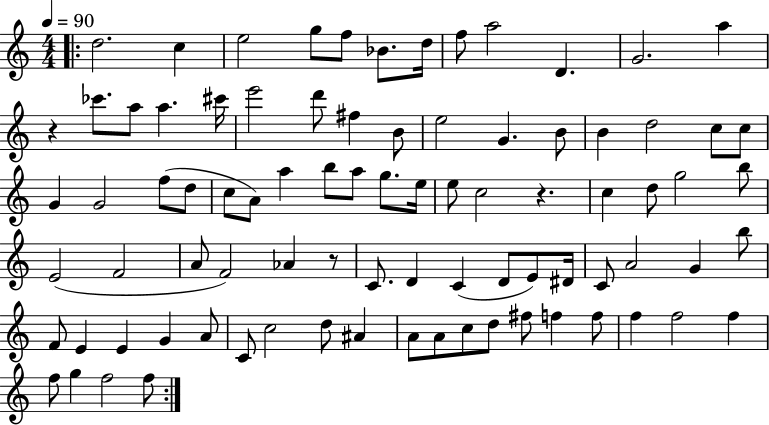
D5/h. C5/q E5/h G5/e F5/e Bb4/e. D5/s F5/e A5/h D4/q. G4/h. A5/q R/q Cb6/e. A5/e A5/q. C#6/s E6/h D6/e F#5/q B4/e E5/h G4/q. B4/e B4/q D5/h C5/e C5/e G4/q G4/h F5/e D5/e C5/e A4/e A5/q B5/e A5/e G5/e. E5/s E5/e C5/h R/q. C5/q D5/e G5/h B5/e E4/h F4/h A4/e F4/h Ab4/q R/e C4/e. D4/q C4/q D4/e E4/e D#4/s C4/e A4/h G4/q B5/e F4/e E4/q E4/q G4/q A4/e C4/e C5/h D5/e A#4/q A4/e A4/e C5/e D5/e F#5/e F5/q F5/e F5/q F5/h F5/q F5/e G5/q F5/h F5/e